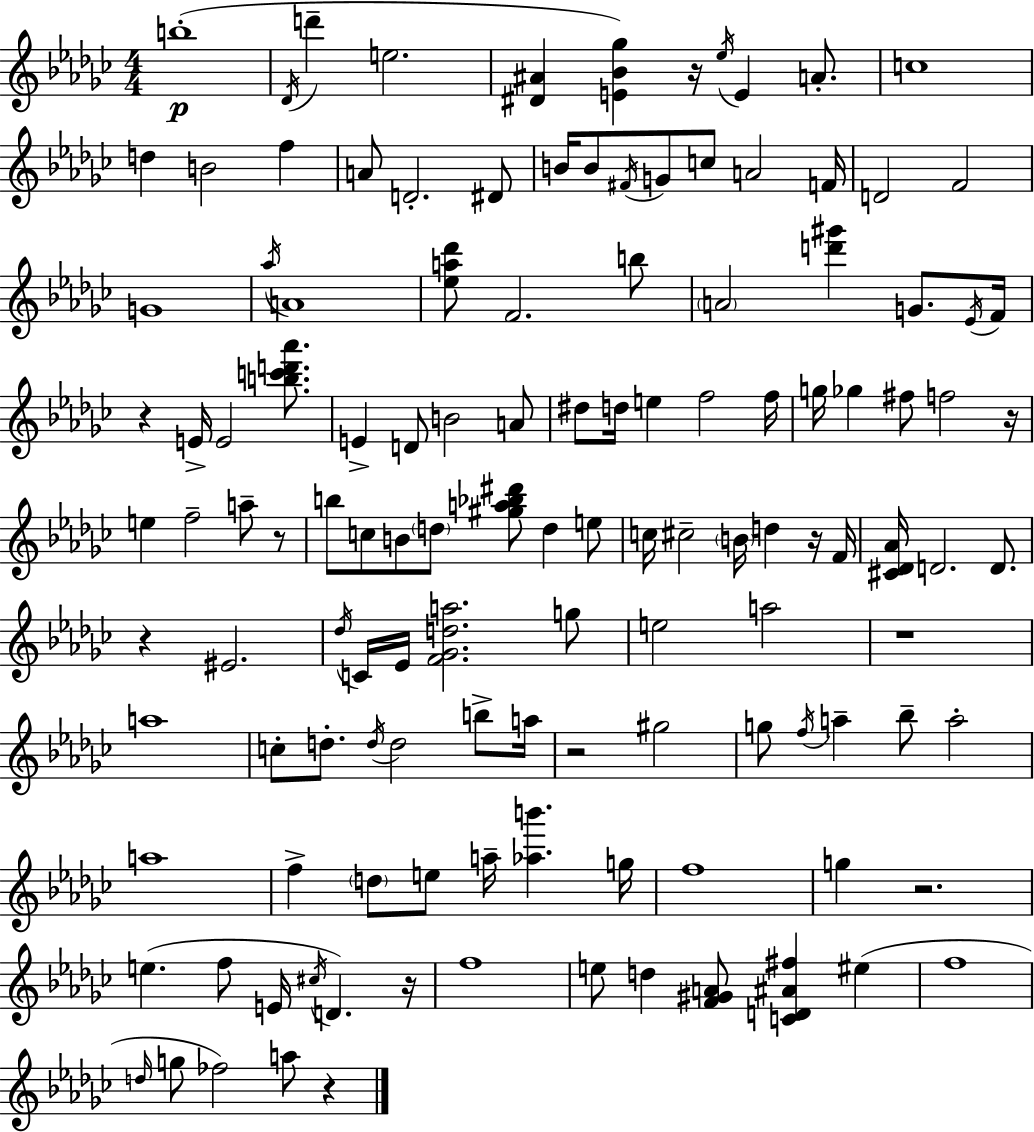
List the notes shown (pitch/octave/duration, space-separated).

B5/w {Db4/s} D6/q E5/h. [D#4,A#4]/q [E4,Bb4,Gb5]/q R/s {Eb5/s} E4/q A4/e. C5/w D5/q B4/h F5/q A4/e D4/h. D#4/e B4/s B4/e {F#4/s} G4/e C5/e A4/h F4/s D4/h F4/h G4/w {Ab5/s} A4/w [Eb5,A5,Db6]/e F4/h. B5/e A4/h [D6,G#6]/q G4/e. {Eb4/s} F4/s R/q E4/s E4/h [B5,C6,D6,Ab6]/e. E4/q D4/e B4/h A4/e D#5/e D5/s E5/q F5/h F5/s G5/s Gb5/q F#5/e F5/h R/s E5/q F5/h A5/e R/e B5/e C5/e B4/e D5/e [G#5,A5,Bb5,D#6]/e D5/q E5/e C5/s C#5/h B4/s D5/q R/s F4/s [C#4,Db4,Ab4]/s D4/h. D4/e. R/q E#4/h. {Db5/s} C4/s Eb4/s [F4,Gb4,D5,A5]/h. G5/e E5/h A5/h R/w A5/w C5/e D5/e. {D5/s} D5/h B5/e A5/s R/h G#5/h G5/e {F5/s} A5/q Bb5/e A5/h A5/w F5/q D5/e E5/e A5/s [Ab5,B6]/q. G5/s F5/w G5/q R/h. E5/q. F5/e E4/s {C#5/s} D4/q. R/s F5/w E5/e D5/q [F4,G#4,A4]/e [C4,D4,A#4,F#5]/q E#5/q F5/w {D5/s} G5/e Fb5/h A5/e R/q